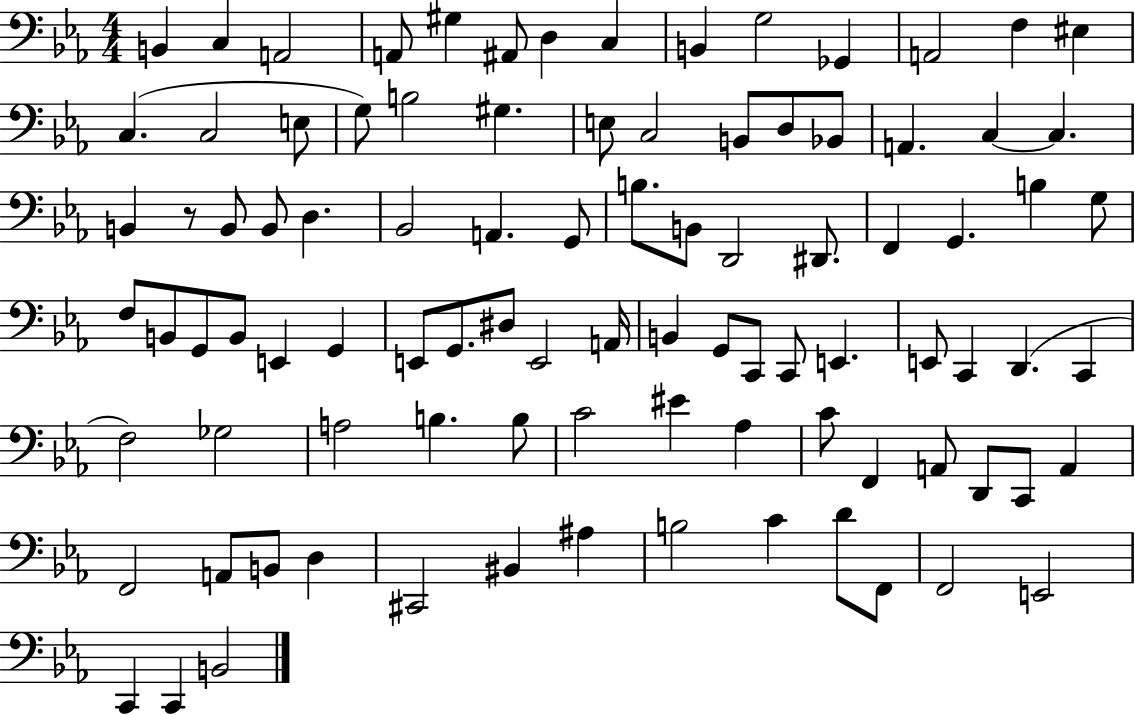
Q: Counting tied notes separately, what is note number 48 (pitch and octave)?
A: E2